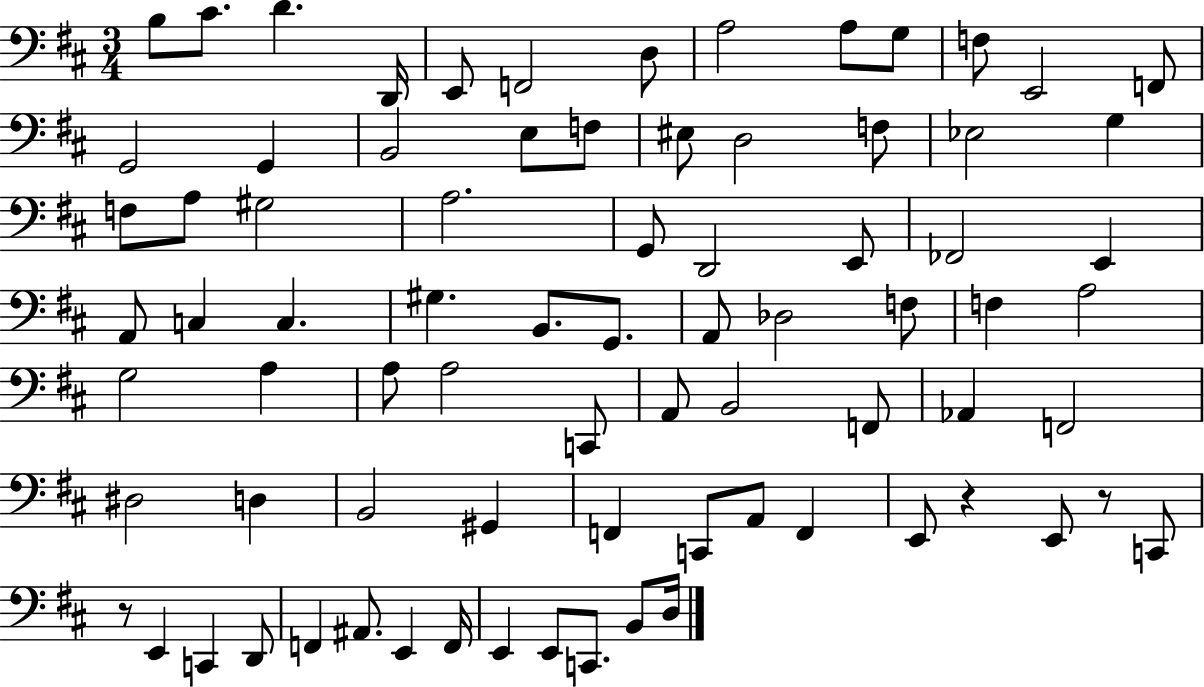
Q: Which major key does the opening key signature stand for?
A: D major